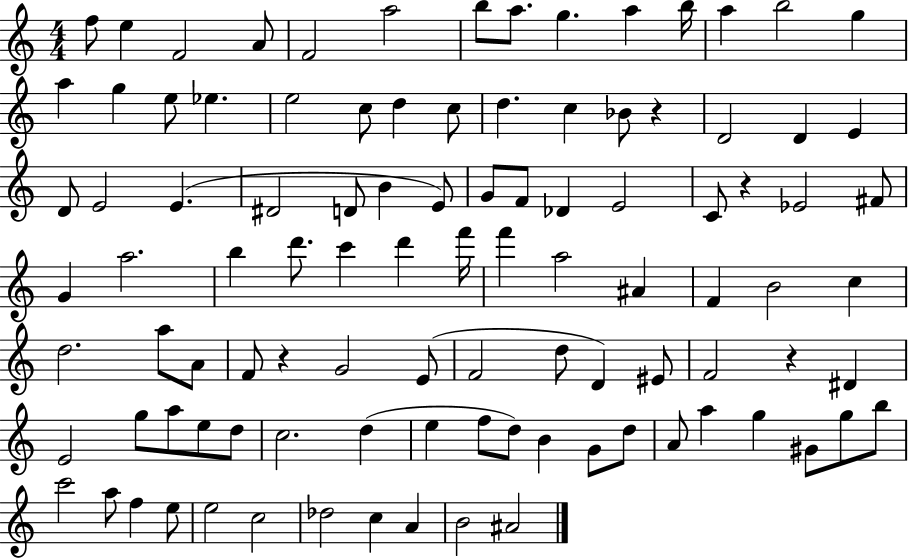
F5/e E5/q F4/h A4/e F4/h A5/h B5/e A5/e. G5/q. A5/q B5/s A5/q B5/h G5/q A5/q G5/q E5/e Eb5/q. E5/h C5/e D5/q C5/e D5/q. C5/q Bb4/e R/q D4/h D4/q E4/q D4/e E4/h E4/q. D#4/h D4/e B4/q E4/e G4/e F4/e Db4/q E4/h C4/e R/q Eb4/h F#4/e G4/q A5/h. B5/q D6/e. C6/q D6/q F6/s F6/q A5/h A#4/q F4/q B4/h C5/q D5/h. A5/e A4/e F4/e R/q G4/h E4/e F4/h D5/e D4/q E#4/e F4/h R/q D#4/q E4/h G5/e A5/e E5/e D5/e C5/h. D5/q E5/q F5/e D5/e B4/q G4/e D5/e A4/e A5/q G5/q G#4/e G5/e B5/e C6/h A5/e F5/q E5/e E5/h C5/h Db5/h C5/q A4/q B4/h A#4/h